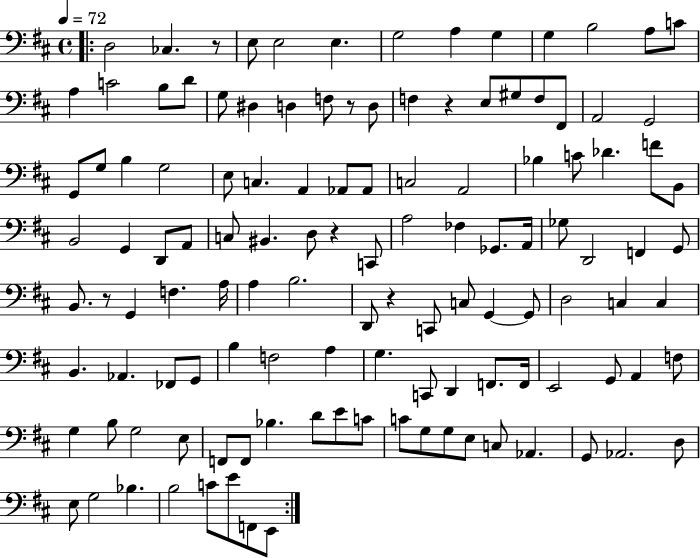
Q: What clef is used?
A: bass